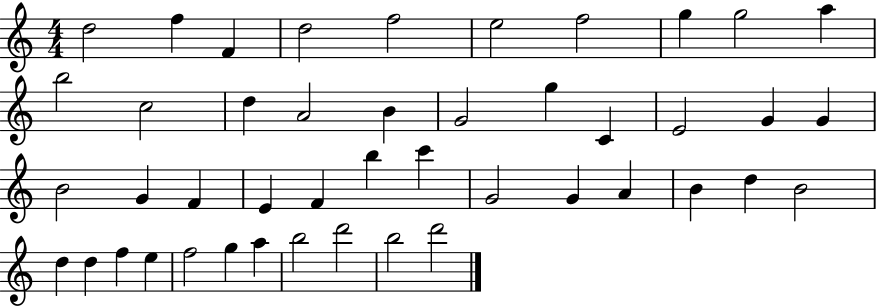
X:1
T:
M:4/4
L:1/8
K:C
d4 f2 F2 | d4 f4 | e4 f4 | g2 g4 a2 |
b4 c4 | d2 A4 B2 | G4 g2 C2 | E4 G2 G2 |
B4 G2 F2 | E2 F2 b2 c'2 | G4 G2 A2 | B2 d2 B4 |
d2 d2 f2 e2 | f4 g2 a2 | b4 d'4 | b4 d'4 |]